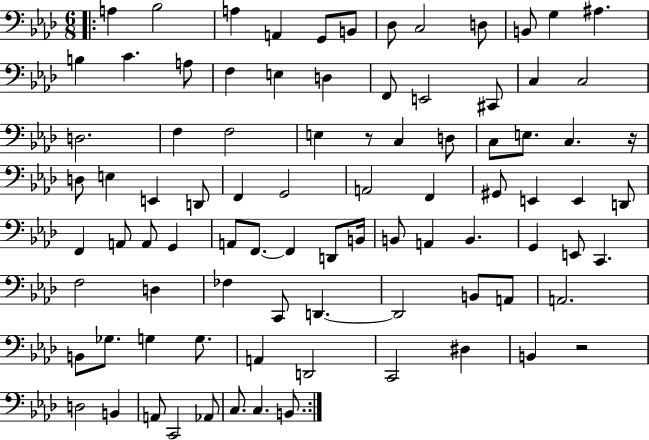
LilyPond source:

{
  \clef bass
  \numericTimeSignature
  \time 6/8
  \key aes \major
  \repeat volta 2 { \bar ".|:" a4 bes2 | a4 a,4 g,8 b,8 | des8 c2 d8 | b,8 g4 ais4. | \break b4 c'4. a8 | f4 e4 d4 | f,8 e,2 cis,8 | c4 c2 | \break d2. | f4 f2 | e4 r8 c4 d8 | c8 e8. c4. r16 | \break d8 e4 e,4 d,8 | f,4 g,2 | a,2 f,4 | gis,8 e,4 e,4 d,8 | \break f,4 a,8 a,8 g,4 | a,8 f,8.~ f,4 d,8 b,16 | b,8 a,4 b,4. | g,4 e,8 c,4. | \break f2 d4 | fes4 c,8 d,4.~ | d,2 b,8 a,8 | a,2. | \break b,8 ges8. g4 g8. | a,4 d,2 | c,2 dis4 | b,4 r2 | \break d2 b,4 | a,8 c,2 aes,8 | c8. c4. b,8. | }
}